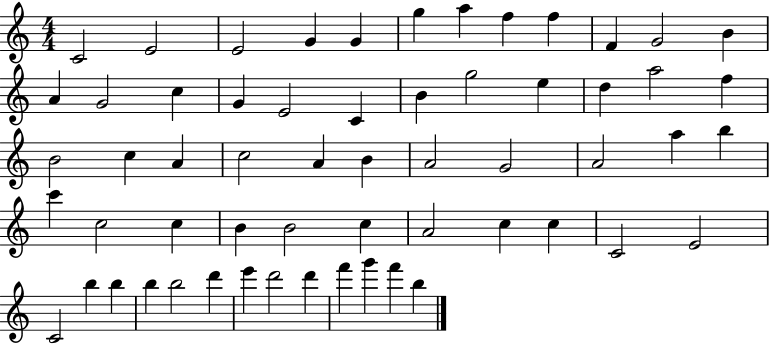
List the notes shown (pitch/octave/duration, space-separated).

C4/h E4/h E4/h G4/q G4/q G5/q A5/q F5/q F5/q F4/q G4/h B4/q A4/q G4/h C5/q G4/q E4/h C4/q B4/q G5/h E5/q D5/q A5/h F5/q B4/h C5/q A4/q C5/h A4/q B4/q A4/h G4/h A4/h A5/q B5/q C6/q C5/h C5/q B4/q B4/h C5/q A4/h C5/q C5/q C4/h E4/h C4/h B5/q B5/q B5/q B5/h D6/q E6/q D6/h D6/q F6/q G6/q F6/q B5/q